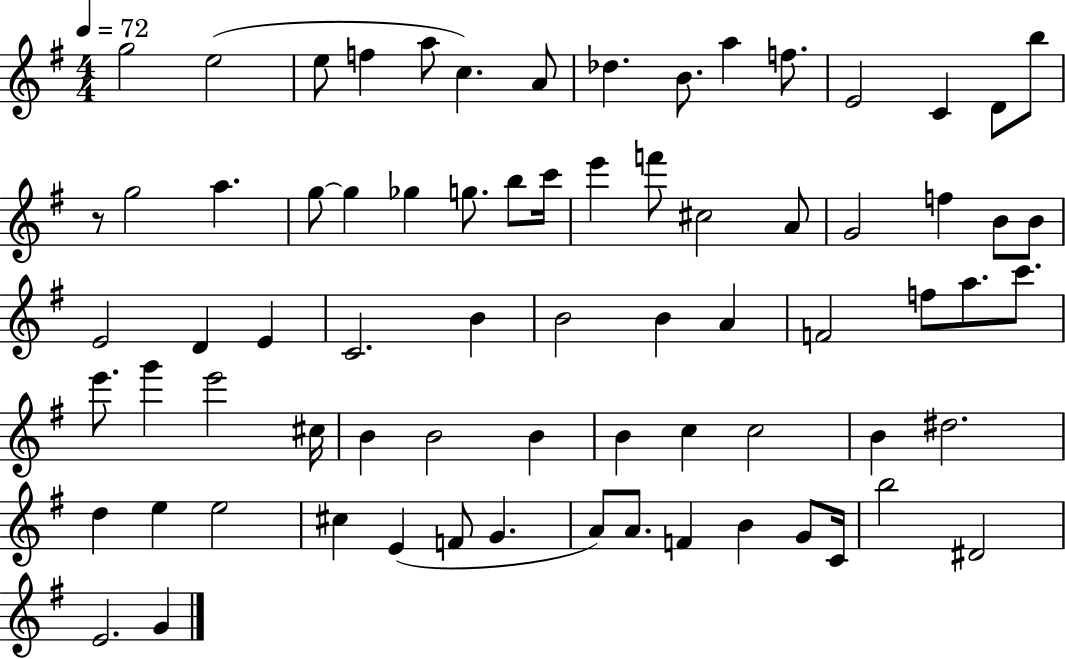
G5/h E5/h E5/e F5/q A5/e C5/q. A4/e Db5/q. B4/e. A5/q F5/e. E4/h C4/q D4/e B5/e R/e G5/h A5/q. G5/e G5/q Gb5/q G5/e. B5/e C6/s E6/q F6/e C#5/h A4/e G4/h F5/q B4/e B4/e E4/h D4/q E4/q C4/h. B4/q B4/h B4/q A4/q F4/h F5/e A5/e. C6/e. E6/e. G6/q E6/h C#5/s B4/q B4/h B4/q B4/q C5/q C5/h B4/q D#5/h. D5/q E5/q E5/h C#5/q E4/q F4/e G4/q. A4/e A4/e. F4/q B4/q G4/e C4/s B5/h D#4/h E4/h. G4/q